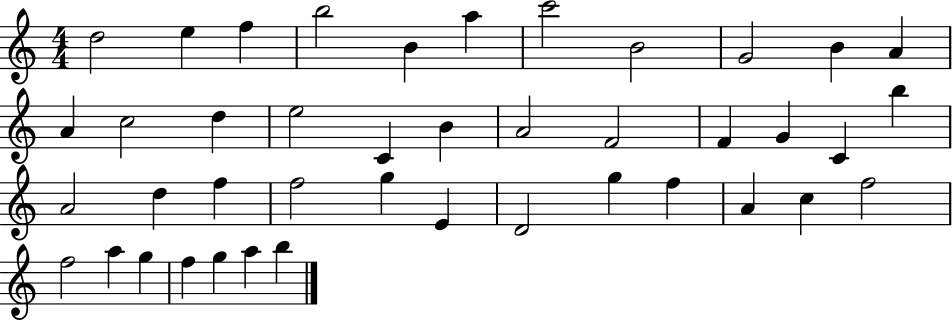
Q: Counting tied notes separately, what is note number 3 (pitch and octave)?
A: F5